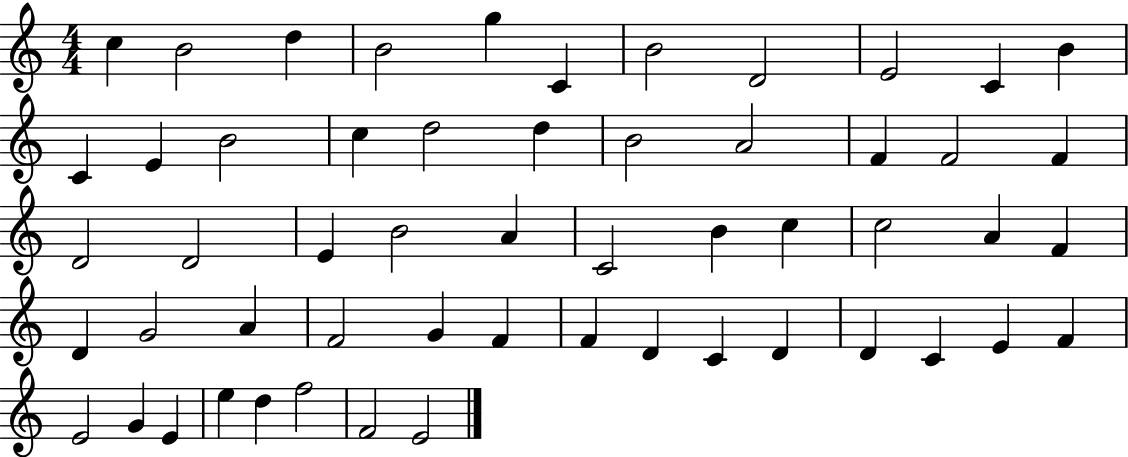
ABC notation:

X:1
T:
M:4/4
L:1/8
K:C
c2 B4 d2 | B4 g2 C2 | B4 D4 | E4 C2 B2 |
C2 E2 B4 | c2 d4 d2 | B4 A4 | F2 F4 F2 |
D4 D4 | E2 B4 A2 | C4 B2 c2 | c4 A2 F2 |
D2 G4 A2 | F4 G2 F2 | F2 D2 C2 D2 | D2 C2 E2 F2 |
E4 G2 E2 | e2 d2 f4 | F4 E4 |]